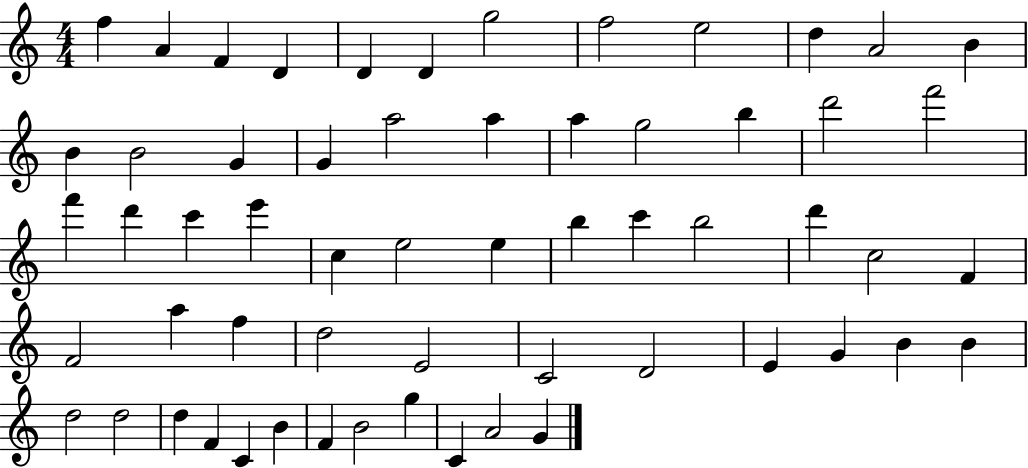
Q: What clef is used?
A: treble